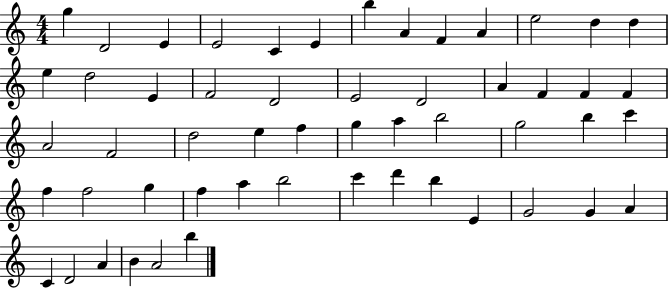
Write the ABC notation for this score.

X:1
T:
M:4/4
L:1/8
K:C
g2 D4 E2 | E4 C2 E2 | b2 A2 F2 A2 | e4 d2 d2 |
e2 d4 E2 | F4 D4 | E4 D4 | A2 F2 F2 F2 |
A4 F4 | d4 e2 f2 | g2 a2 b4 | g4 b2 c'2 |
f2 f4 g2 | f2 a2 b4 | c'2 d'2 b2 E2 | G4 G2 A2 |
C2 D4 A2 | B2 A4 b2 |]